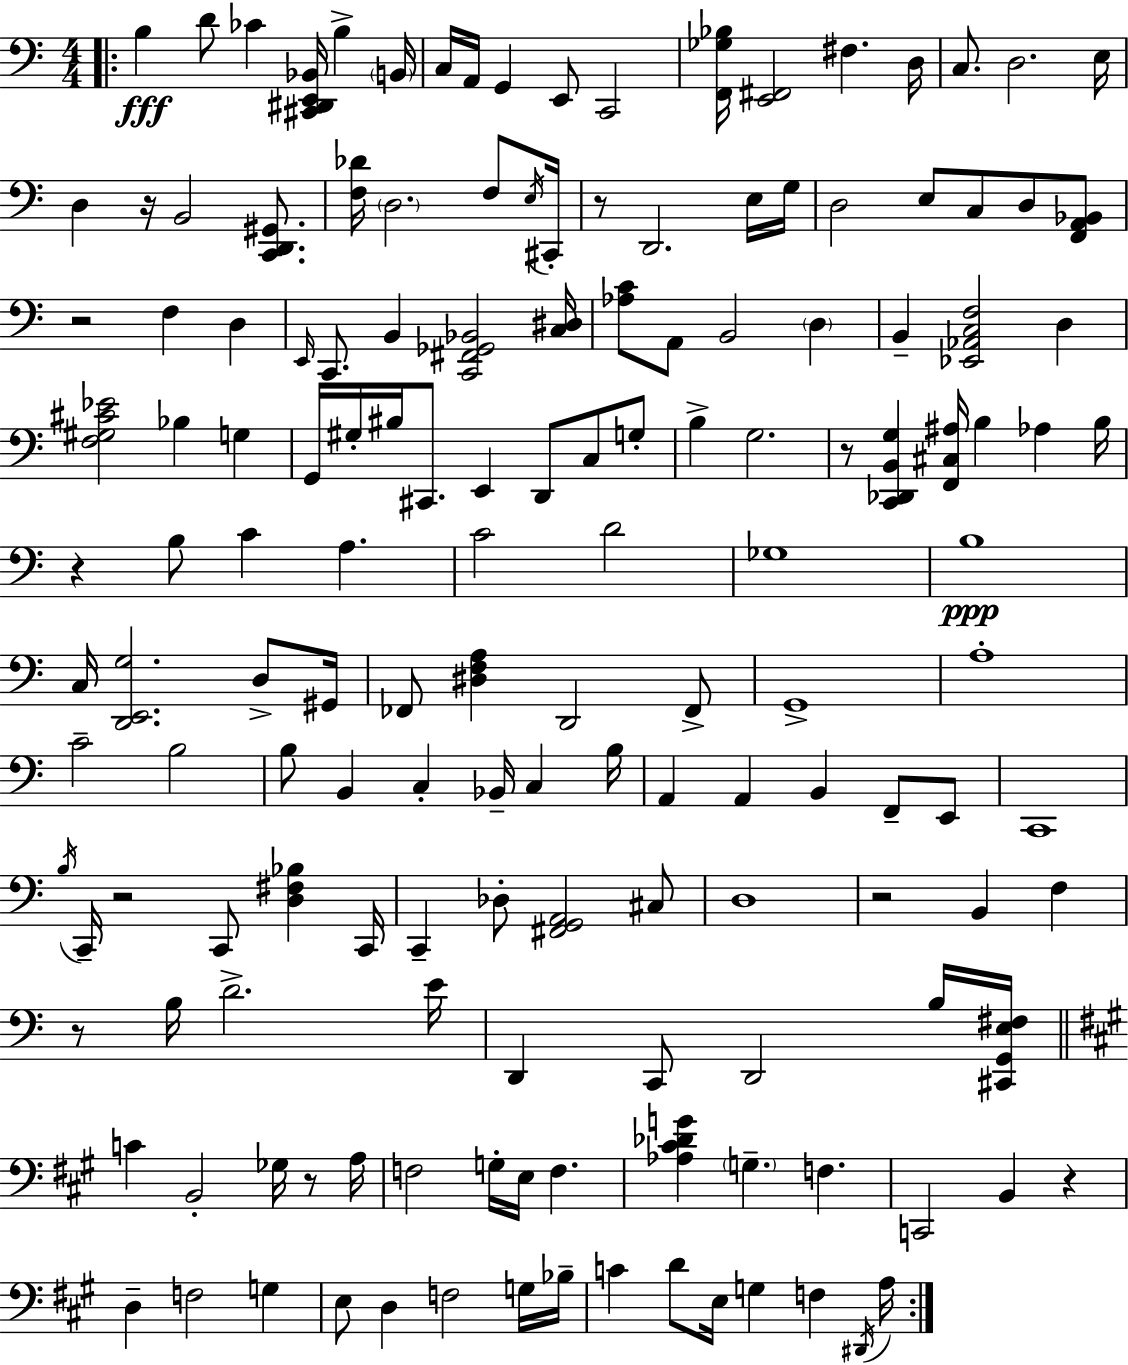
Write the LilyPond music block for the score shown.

{
  \clef bass
  \numericTimeSignature
  \time 4/4
  \key a \minor
  \repeat volta 2 { \bar ".|:" b4\fff d'8 ces'4 <cis, dis, e, bes,>16 b4-> \parenthesize b,16 | c16 a,16 g,4 e,8 c,2 | <f, ges bes>16 <e, fis,>2 fis4. d16 | c8. d2. e16 | \break d4 r16 b,2 <c, d, gis,>8. | <f des'>16 \parenthesize d2. f8 \acciaccatura { e16 } cis,16-. | r8 d,2. e16 g16 | d2 e8 c8 d8 <f, a, bes,>8 | \break r2 f4 d4 | \grace { e,16 } c,8. b,4 <c, fis, ges, bes,>2 <c dis>16 | <aes c'>8 a,8 b,2 \parenthesize d4 | b,4-- <ees, aes, c f>2 d4 | \break <f gis cis' ees'>2 bes4 g4 | g,16 gis16-. bis16 cis,8. e,4 d,8 c8 g8-. | b4-> g2. | r8 <c, des, b, g>4 <f, cis ais>16 b4 aes4 b16 | \break r4 b8 c'4 a4. | c'2 d'2 | ges1 | b1\ppp | \break c16 <d, e, g>2. d8-> gis,16 | fes,8 <dis f a>4 d,2 fes,8-> | g,1-> | a1-. | \break c'2-- b2 | b8 b,4 c4-. bes,16-- c4 b16 | a,4 a,4 b,4 f,8-- e,8 | c,1 | \break \acciaccatura { b16 } c,16-- r2 c,8 <d fis bes>4 c,16 | c,4-- des8-. <fis, g, a,>2 cis8 | d1 | r2 b,4 f4 | \break r8 b16 d'2.-> e'16 | d,4 c,8 d,2 b16 <cis, g, e fis>16 | \bar "||" \break \key a \major c'4 b,2-. ges16 r8 a16 | f2 g16-. e16 f4. | <aes cis' des' g'>4 \parenthesize g4.-- f4. | c,2 b,4 r4 | \break d4-- f2 g4 | e8 d4 f2 g16 bes16-- | c'4 d'8 e16 g4 f4 \acciaccatura { dis,16 } a16 | }
}